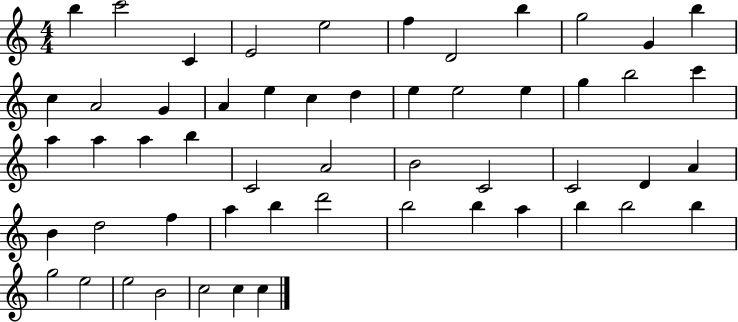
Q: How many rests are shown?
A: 0